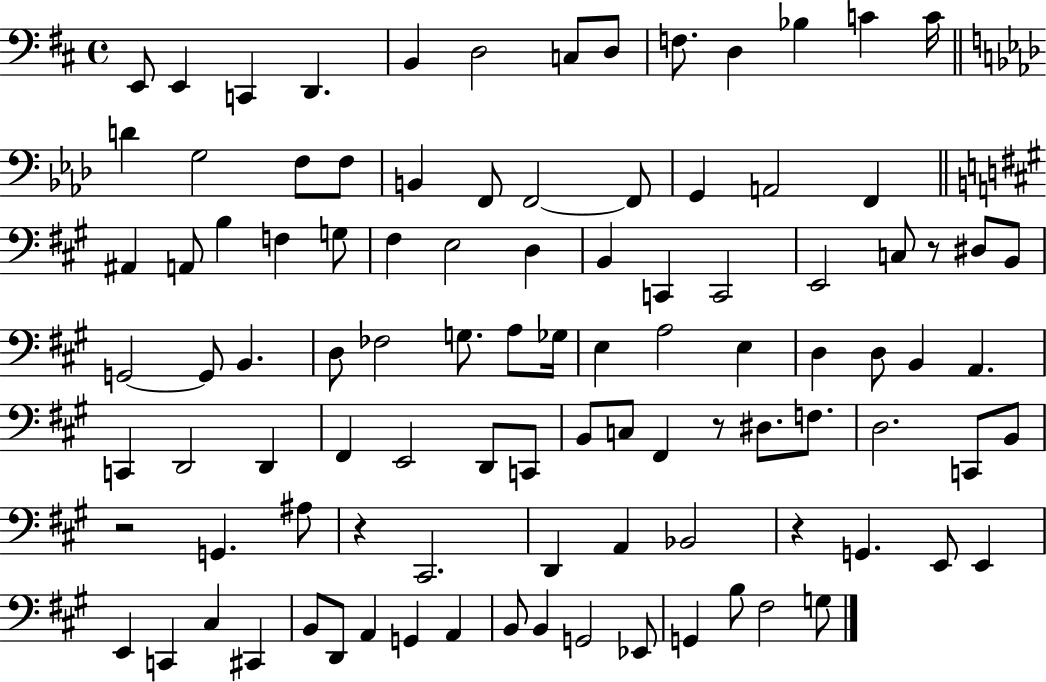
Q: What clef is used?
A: bass